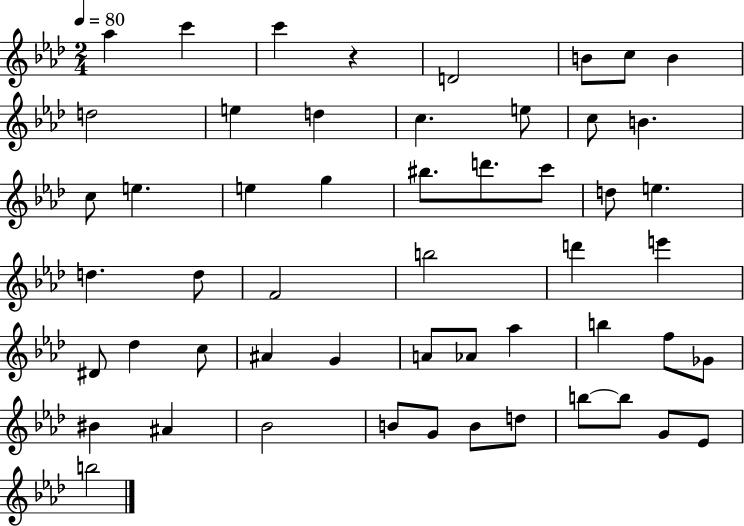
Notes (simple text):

Ab5/q C6/q C6/q R/q D4/h B4/e C5/e B4/q D5/h E5/q D5/q C5/q. E5/e C5/e B4/q. C5/e E5/q. E5/q G5/q B#5/e. D6/e. C6/e D5/e E5/q. D5/q. D5/e F4/h B5/h D6/q E6/q D#4/e Db5/q C5/e A#4/q G4/q A4/e Ab4/e Ab5/q B5/q F5/e Gb4/e B#4/q A#4/q Bb4/h B4/e G4/e B4/e D5/e B5/e B5/e G4/e Eb4/e B5/h